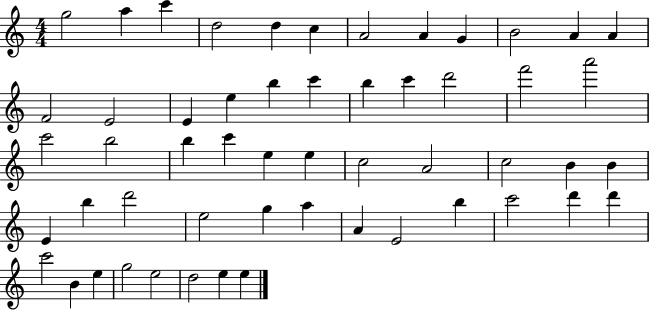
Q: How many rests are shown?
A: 0